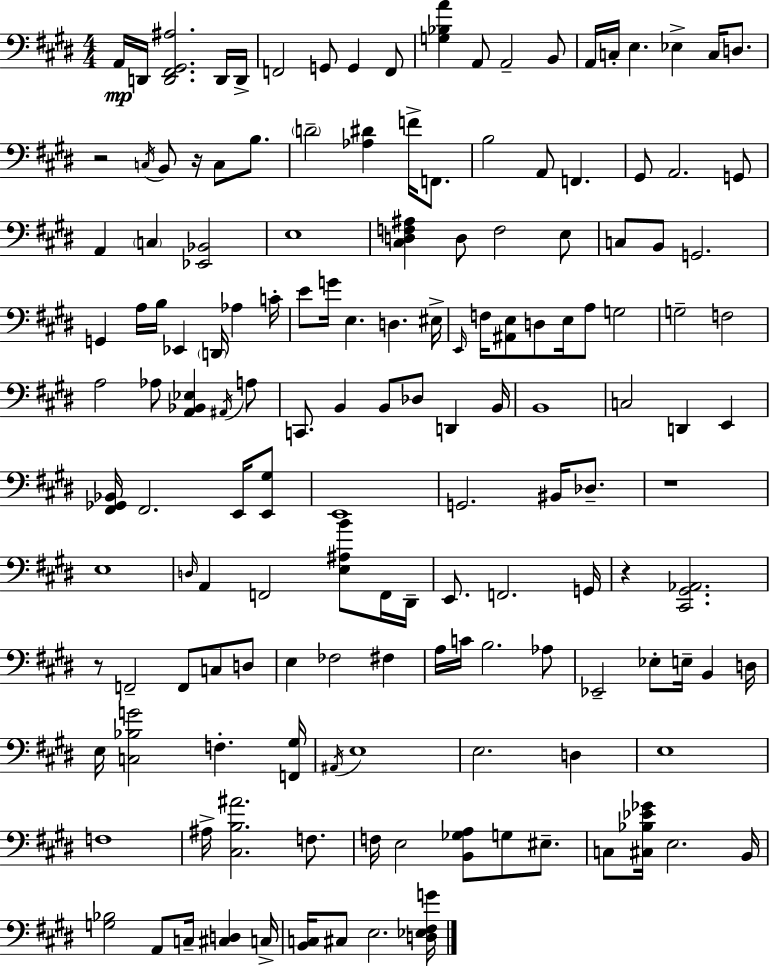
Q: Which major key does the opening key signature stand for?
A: E major